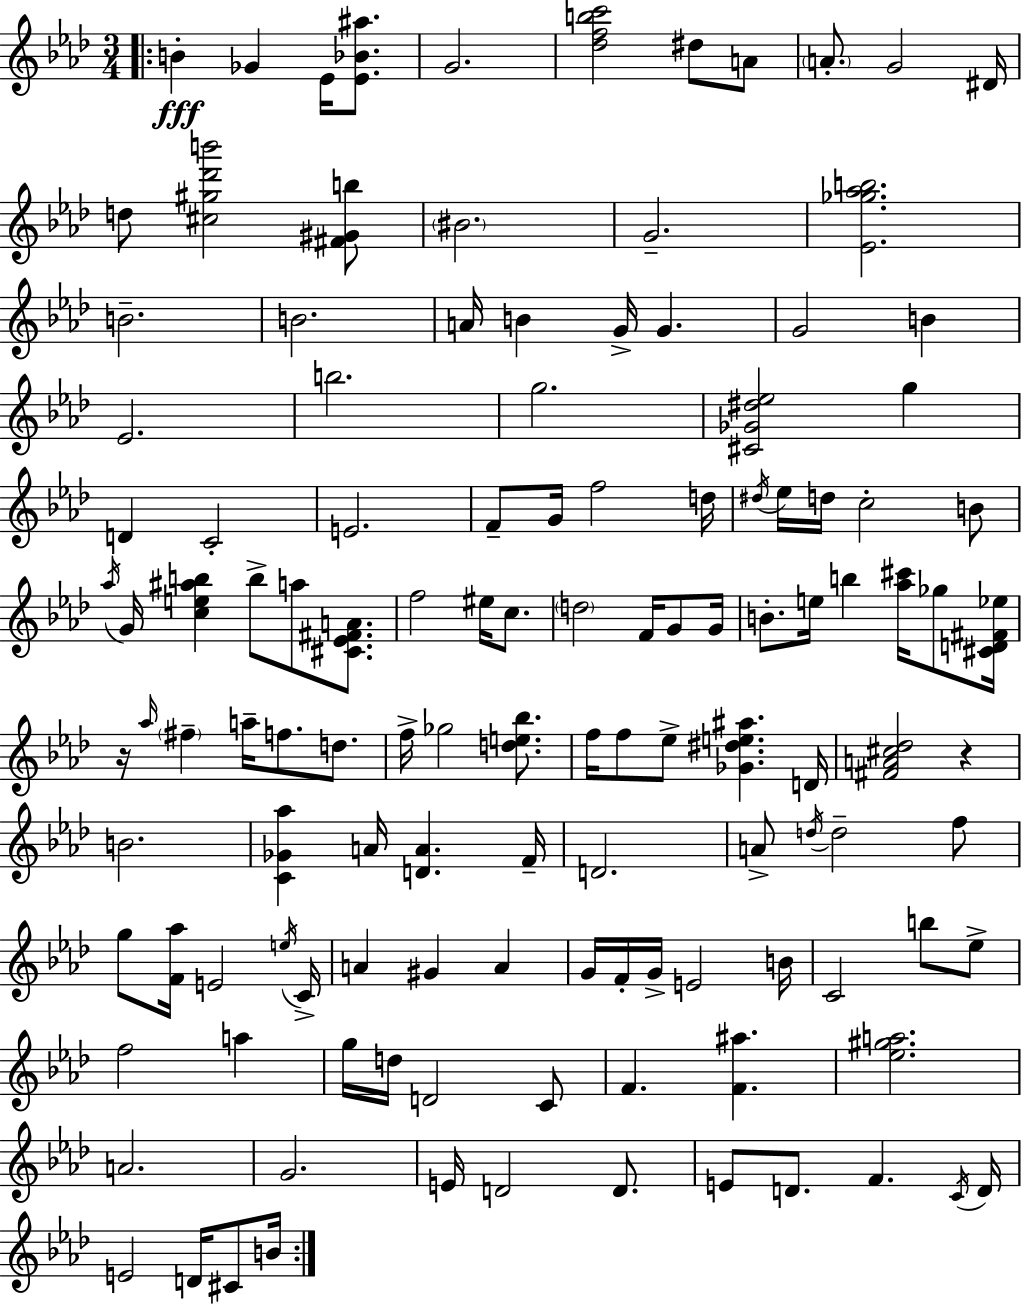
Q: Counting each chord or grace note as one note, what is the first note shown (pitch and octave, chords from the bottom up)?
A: B4